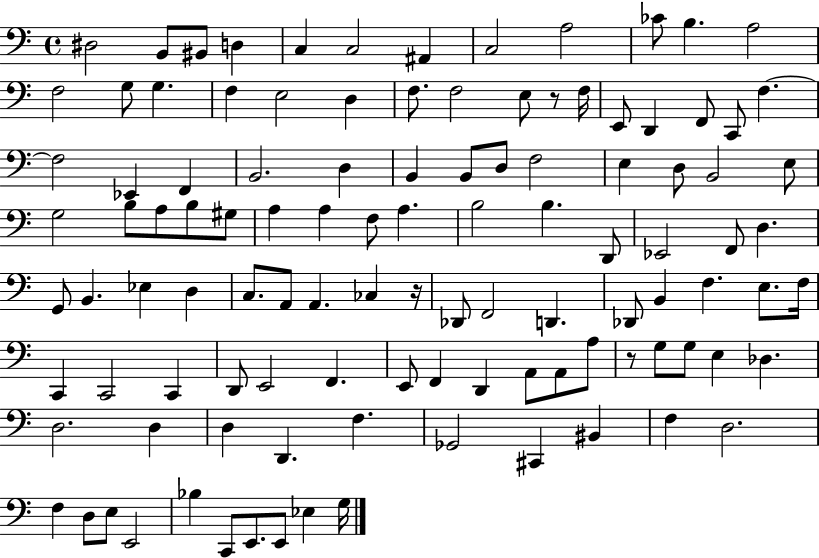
{
  \clef bass
  \time 4/4
  \defaultTimeSignature
  \key c \major
  dis2 b,8 bis,8 d4 | c4 c2 ais,4 | c2 a2 | ces'8 b4. a2 | \break f2 g8 g4. | f4 e2 d4 | f8. f2 e8 r8 f16 | e,8 d,4 f,8 c,8 f4.~ | \break f2 ees,4 f,4 | b,2. d4 | b,4 b,8 d8 f2 | e4 d8 b,2 e8 | \break g2 b8 a8 b8 gis8 | a4 a4 f8 a4. | b2 b4. d,8 | ees,2 f,8 d4. | \break g,8 b,4. ees4 d4 | c8. a,8 a,4. ces4 r16 | des,8 f,2 d,4. | des,8 b,4 f4. e8. f16 | \break c,4 c,2 c,4 | d,8 e,2 f,4. | e,8 f,4 d,4 a,8 a,8 a8 | r8 g8 g8 e4 des4. | \break d2. d4 | d4 d,4. f4. | ges,2 cis,4 bis,4 | f4 d2. | \break f4 d8 e8 e,2 | bes4 c,8 e,8. e,8 ees4 g16 | \bar "|."
}